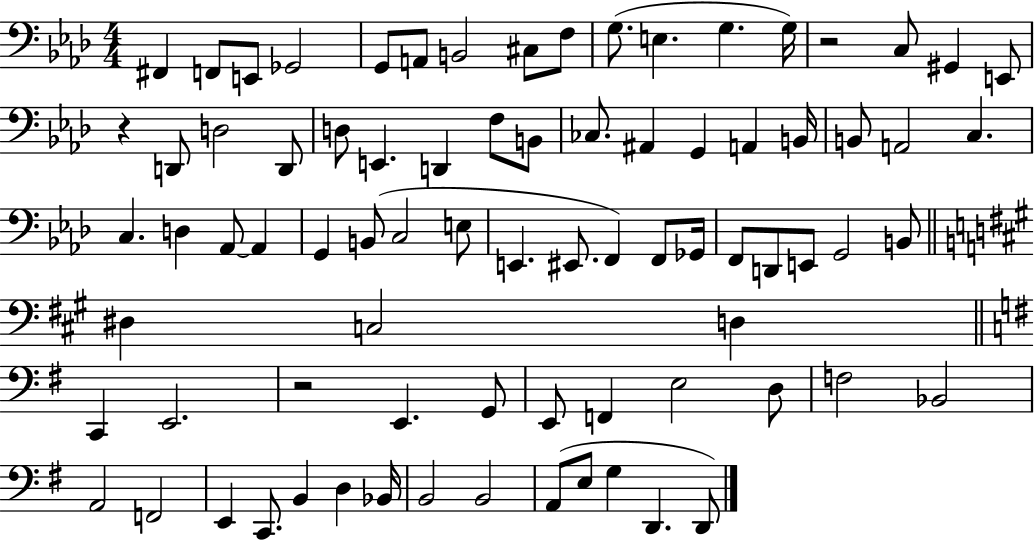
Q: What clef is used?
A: bass